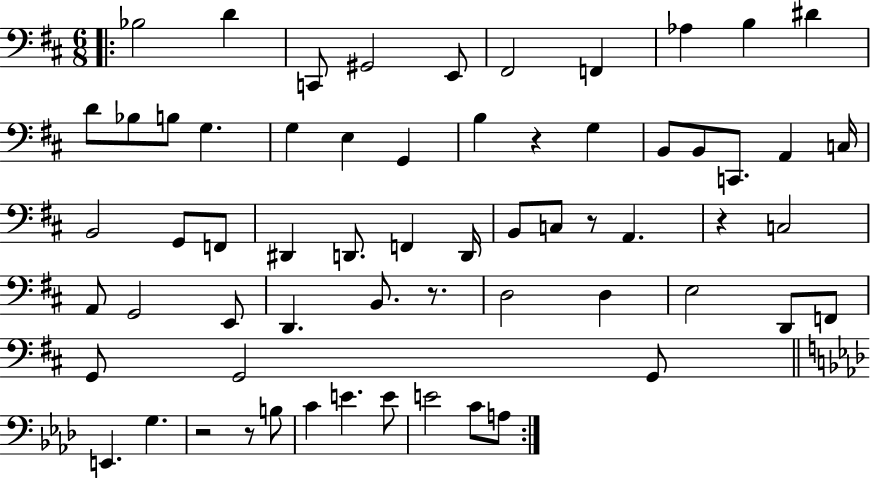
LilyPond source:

{
  \clef bass
  \numericTimeSignature
  \time 6/8
  \key d \major
  \repeat volta 2 { \bar ".|:" bes2 d'4 | c,8 gis,2 e,8 | fis,2 f,4 | aes4 b4 dis'4 | \break d'8 bes8 b8 g4. | g4 e4 g,4 | b4 r4 g4 | b,8 b,8 c,8. a,4 c16 | \break b,2 g,8 f,8 | dis,4 d,8. f,4 d,16 | b,8 c8 r8 a,4. | r4 c2 | \break a,8 g,2 e,8 | d,4. b,8. r8. | d2 d4 | e2 d,8 f,8 | \break g,8 g,2 g,8 | \bar "||" \break \key aes \major e,4. g4. | r2 r8 b8 | c'4 e'4. e'8 | e'2 c'8 a8 | \break }
}